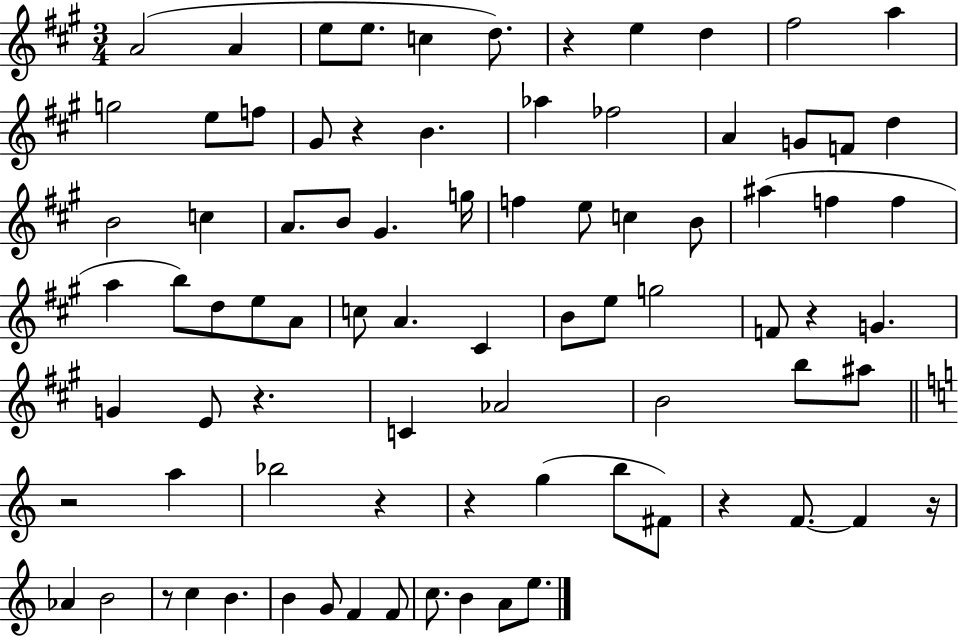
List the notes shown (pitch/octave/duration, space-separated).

A4/h A4/q E5/e E5/e. C5/q D5/e. R/q E5/q D5/q F#5/h A5/q G5/h E5/e F5/e G#4/e R/q B4/q. Ab5/q Fb5/h A4/q G4/e F4/e D5/q B4/h C5/q A4/e. B4/e G#4/q. G5/s F5/q E5/e C5/q B4/e A#5/q F5/q F5/q A5/q B5/e D5/e E5/e A4/e C5/e A4/q. C#4/q B4/e E5/e G5/h F4/e R/q G4/q. G4/q E4/e R/q. C4/q Ab4/h B4/h B5/e A#5/e R/h A5/q Bb5/h R/q R/q G5/q B5/e F#4/e R/q F4/e. F4/q R/s Ab4/q B4/h R/e C5/q B4/q. B4/q G4/e F4/q F4/e C5/e. B4/q A4/e E5/e.